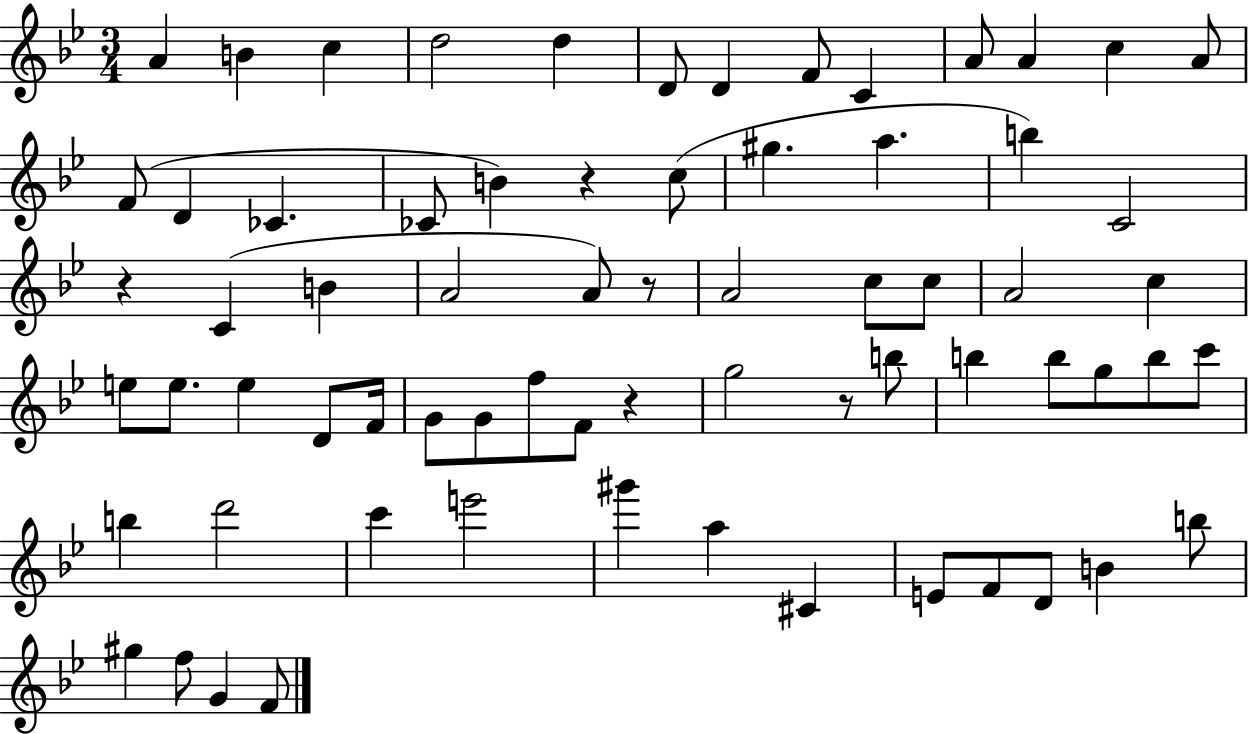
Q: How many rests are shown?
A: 5